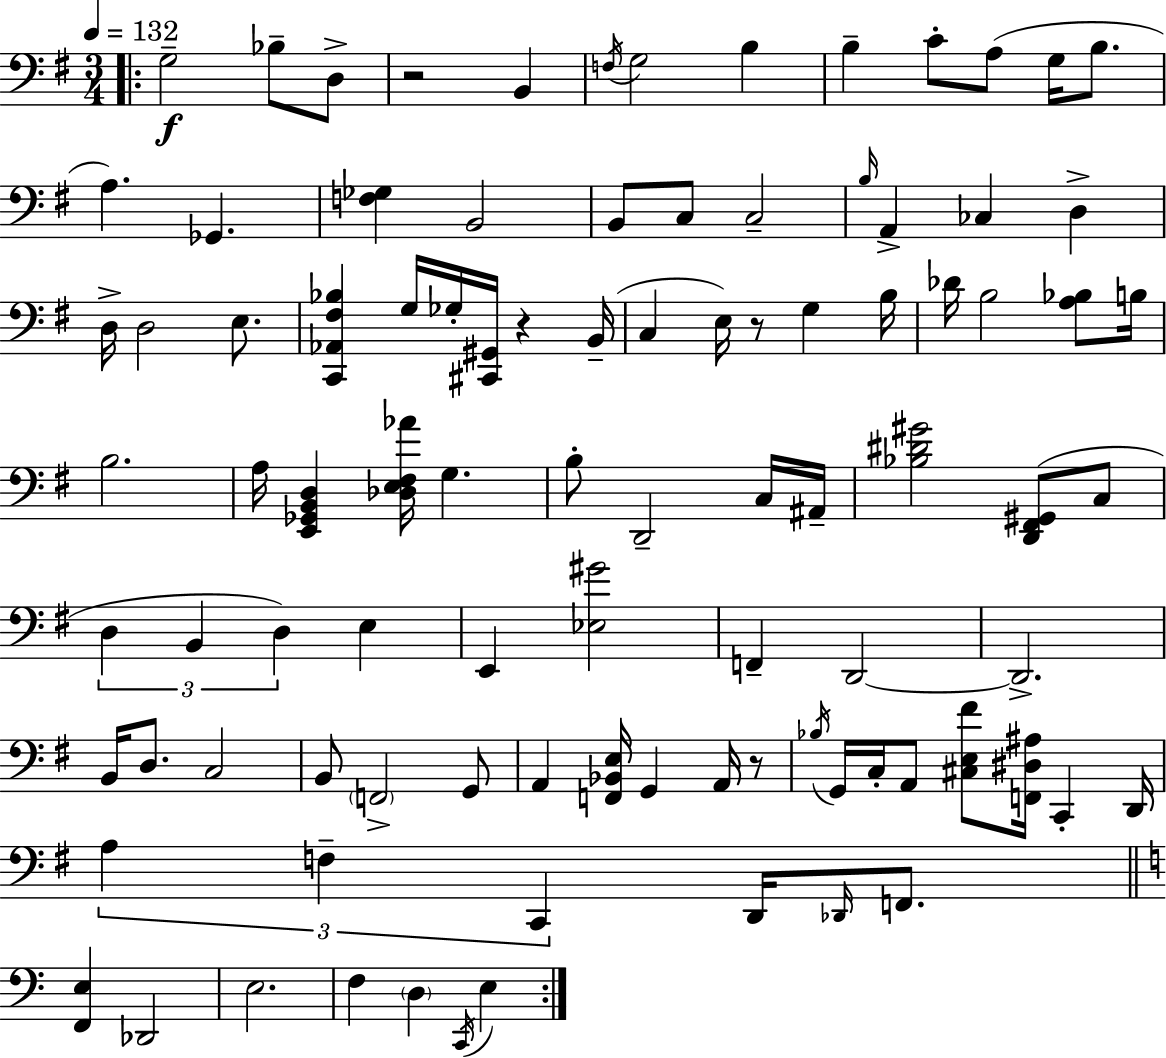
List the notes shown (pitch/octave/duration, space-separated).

G3/h Bb3/e D3/e R/h B2/q {F3/s} G3/h B3/q B3/q C4/e A3/e G3/s B3/e. A3/q. Gb2/q. [F3,Gb3]/q B2/h B2/e C3/e C3/h {B3/s} A2/q Cb3/q D3/q D3/s D3/h E3/e. [C2,Ab2,F#3,Bb3]/q G3/s Gb3/s [C#2,G#2]/s R/q B2/s C3/q E3/s R/e G3/q B3/s Db4/s B3/h [A3,Bb3]/e B3/s B3/h. A3/s [E2,Gb2,B2,D3]/q [Db3,E3,F#3,Ab4]/s G3/q. B3/e D2/h C3/s A#2/s [Bb3,D#4,G#4]/h [D2,F#2,G#2]/e C3/e 3(D3/q B2/q D3/q) E3/q E2/q [Eb3,G#4]/h F2/q D2/h D2/h. B2/s D3/e. C3/h B2/e F2/h G2/e A2/q [F2,Bb2,E3]/s G2/q A2/s R/e {Bb3/s} G2/s C3/s A2/e [C#3,E3,F#4]/e [F2,D#3,A#3]/s C2/q D2/s 3(A3/q F3/q C2/q) D2/s {Db2/s} F2/e. [F2,E3]/q Db2/h E3/h. F3/q D3/q {C2/s} E3/q